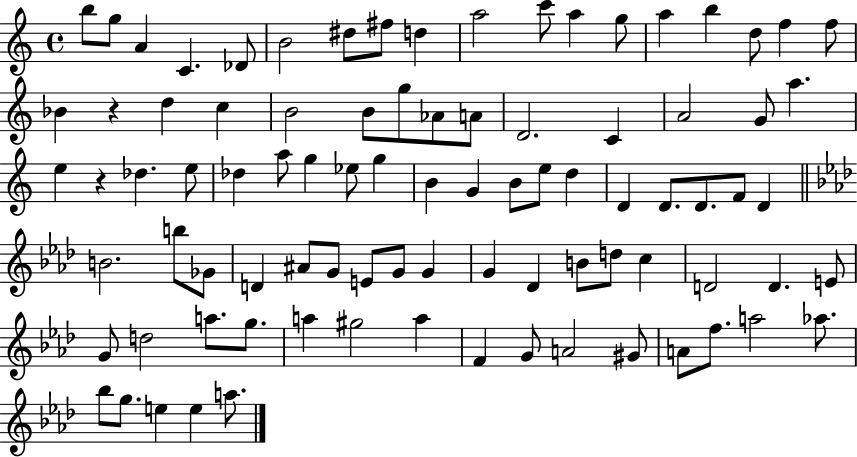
X:1
T:
M:C
L:1/8
K:C
b g A2 C3 _D | B4 ^d ^f =d2 | a4 c' a2 g | a2 b2 d f2 f |
_B2 z2 d2 c2 | B4 B g _A =A | D6 C2 | A4 G a3 |
e2 z2 _d3 e | _d2 a g2 _e g2 | B2 G2 B e d2 | D2 D3/2 D3/2 F D2 ||
K:Ab
=B6 =b _G | =D2 ^A G =E G G2 | G2 D2 =B =d c2 | =D4 =D3 =E |
G =d4 =a3/2 g3/2 | =a2 ^g4 =a2 | F2 G =A4 ^G | =A f3/2 =a4 _a3/2 |
b g3/2 =e2 =e2 =a3/2 |]